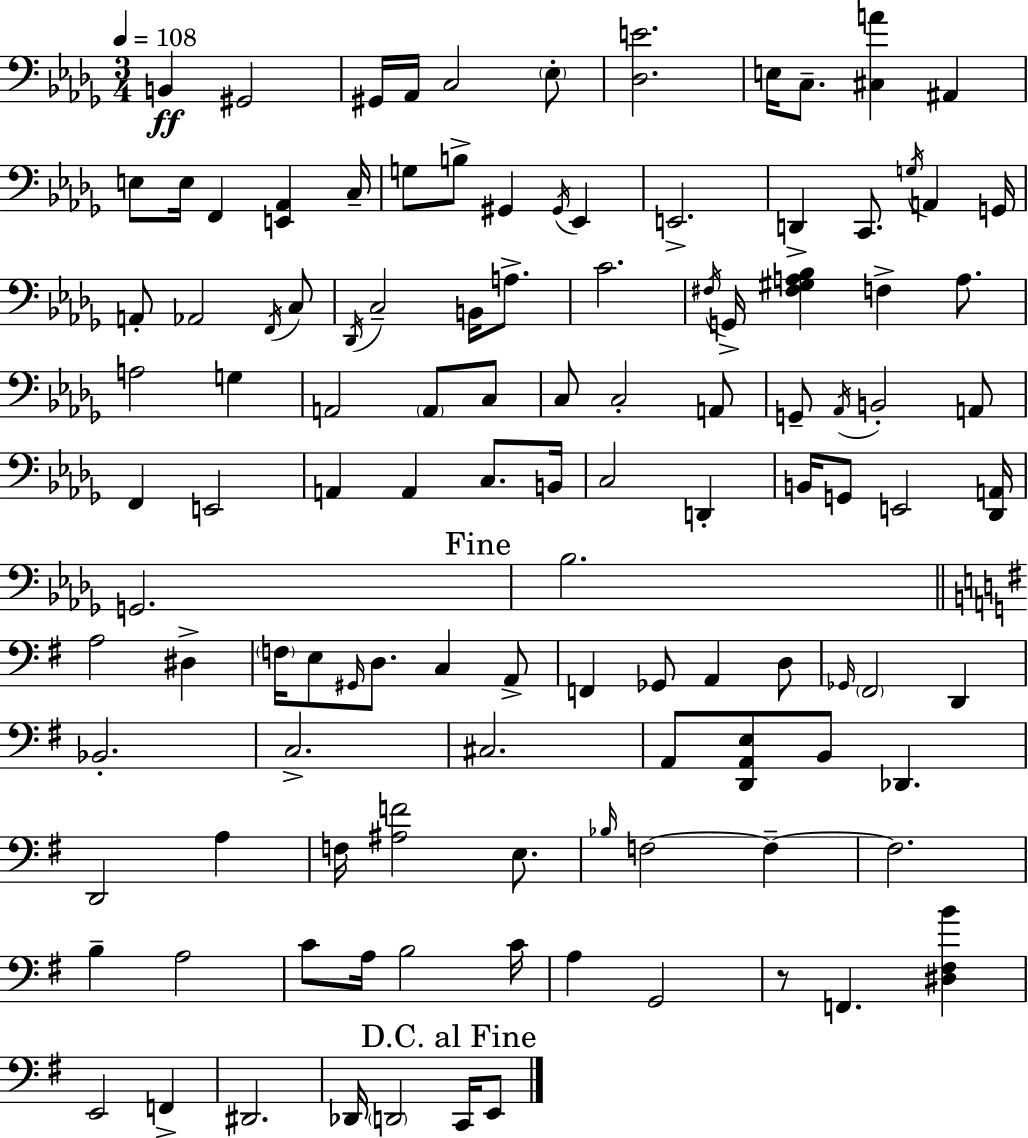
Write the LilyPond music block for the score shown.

{
  \clef bass
  \numericTimeSignature
  \time 3/4
  \key bes \minor
  \tempo 4 = 108
  b,4\ff gis,2 | gis,16 aes,16 c2 \parenthesize ees8-. | <des e'>2. | e16 c8.-- <cis a'>4 ais,4 | \break e8 e16 f,4 <e, aes,>4 c16-- | g8 b8-> gis,4 \acciaccatura { gis,16 } ees,4 | e,2.-> | d,4-> c,8. \acciaccatura { g16 } a,4 g,16 | \break a,8-. aes,2 \acciaccatura { f,16 } c8 | \acciaccatura { des,16 } c2-- b,16 a8.-> | c'2. | \acciaccatura { fis16 } g,16-> <fis gis a bes>4 f4-> a8. | \break a2 g4 | a,2 \parenthesize a,8 c8 | c8 c2-. a,8 | g,8-- \acciaccatura { aes,16 } b,2-. a,8 | \break f,4 e,2 | a,4 a,4 c8. b,16 | c2 d,4-. | b,16 g,8 e,2 <des, a,>16 | \break g,2. | \once \override Score.RehearsalMark.break-visibility = #begin-of-line-invisible \once \override Score.RehearsalMark.self-alignment-X = #RIGHT \mark "Fine" bes2. | \bar "||" \break \key g \major a2 dis4-> | \parenthesize f16 e8 \grace { gis,16 } d8. c4 a,8-> | f,4 ges,8 a,4 d8 | \grace { ges,16 } \parenthesize fis,2 d,4 | \break bes,2.-. | c2.-> | cis2. | a,8 <d, a, e>8 b,8 des,4. | \break d,2 a4 | f16 <ais f'>2 e8. | \grace { bes16 } f2~ f4--~ | f2. | \break b4-- a2 | c'8 a16 b2 c'16 | a4 g,2 | r8 f,4. <dis fis b'>4 | \break e,2 f,4-> | dis,2. | des,16 \parenthesize d,2 c,16 e,8 | \once \override Score.RehearsalMark.break-visibility = #begin-of-line-invisible \once \override Score.RehearsalMark.self-alignment-X = #RIGHT \mark "D.C. al Fine" \bar "|."
}